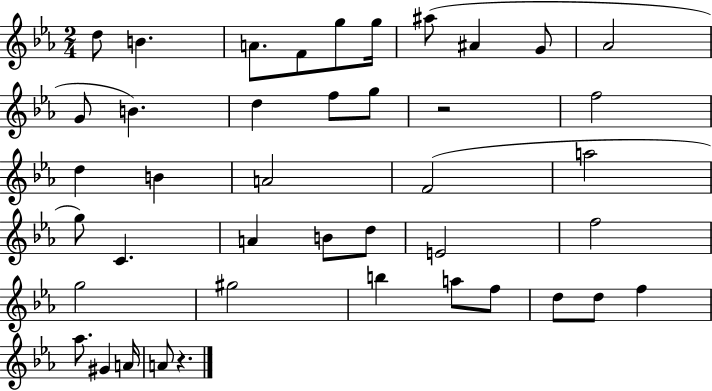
X:1
T:
M:2/4
L:1/8
K:Eb
d =B3 | =A3/2 F g g/2 | (^a ^A2 G | A4 |
G =B3) | d2 f g | z4 | f4 |
d2 =B2 | =A4 | (F4 | =a4 |
g) C3 | =A2 =B d | =E4 | f4 |
g4 | ^g4 | =b2 =a f | d d f2 |
a3/2 ^G2 =A/2 | =A z3 |]